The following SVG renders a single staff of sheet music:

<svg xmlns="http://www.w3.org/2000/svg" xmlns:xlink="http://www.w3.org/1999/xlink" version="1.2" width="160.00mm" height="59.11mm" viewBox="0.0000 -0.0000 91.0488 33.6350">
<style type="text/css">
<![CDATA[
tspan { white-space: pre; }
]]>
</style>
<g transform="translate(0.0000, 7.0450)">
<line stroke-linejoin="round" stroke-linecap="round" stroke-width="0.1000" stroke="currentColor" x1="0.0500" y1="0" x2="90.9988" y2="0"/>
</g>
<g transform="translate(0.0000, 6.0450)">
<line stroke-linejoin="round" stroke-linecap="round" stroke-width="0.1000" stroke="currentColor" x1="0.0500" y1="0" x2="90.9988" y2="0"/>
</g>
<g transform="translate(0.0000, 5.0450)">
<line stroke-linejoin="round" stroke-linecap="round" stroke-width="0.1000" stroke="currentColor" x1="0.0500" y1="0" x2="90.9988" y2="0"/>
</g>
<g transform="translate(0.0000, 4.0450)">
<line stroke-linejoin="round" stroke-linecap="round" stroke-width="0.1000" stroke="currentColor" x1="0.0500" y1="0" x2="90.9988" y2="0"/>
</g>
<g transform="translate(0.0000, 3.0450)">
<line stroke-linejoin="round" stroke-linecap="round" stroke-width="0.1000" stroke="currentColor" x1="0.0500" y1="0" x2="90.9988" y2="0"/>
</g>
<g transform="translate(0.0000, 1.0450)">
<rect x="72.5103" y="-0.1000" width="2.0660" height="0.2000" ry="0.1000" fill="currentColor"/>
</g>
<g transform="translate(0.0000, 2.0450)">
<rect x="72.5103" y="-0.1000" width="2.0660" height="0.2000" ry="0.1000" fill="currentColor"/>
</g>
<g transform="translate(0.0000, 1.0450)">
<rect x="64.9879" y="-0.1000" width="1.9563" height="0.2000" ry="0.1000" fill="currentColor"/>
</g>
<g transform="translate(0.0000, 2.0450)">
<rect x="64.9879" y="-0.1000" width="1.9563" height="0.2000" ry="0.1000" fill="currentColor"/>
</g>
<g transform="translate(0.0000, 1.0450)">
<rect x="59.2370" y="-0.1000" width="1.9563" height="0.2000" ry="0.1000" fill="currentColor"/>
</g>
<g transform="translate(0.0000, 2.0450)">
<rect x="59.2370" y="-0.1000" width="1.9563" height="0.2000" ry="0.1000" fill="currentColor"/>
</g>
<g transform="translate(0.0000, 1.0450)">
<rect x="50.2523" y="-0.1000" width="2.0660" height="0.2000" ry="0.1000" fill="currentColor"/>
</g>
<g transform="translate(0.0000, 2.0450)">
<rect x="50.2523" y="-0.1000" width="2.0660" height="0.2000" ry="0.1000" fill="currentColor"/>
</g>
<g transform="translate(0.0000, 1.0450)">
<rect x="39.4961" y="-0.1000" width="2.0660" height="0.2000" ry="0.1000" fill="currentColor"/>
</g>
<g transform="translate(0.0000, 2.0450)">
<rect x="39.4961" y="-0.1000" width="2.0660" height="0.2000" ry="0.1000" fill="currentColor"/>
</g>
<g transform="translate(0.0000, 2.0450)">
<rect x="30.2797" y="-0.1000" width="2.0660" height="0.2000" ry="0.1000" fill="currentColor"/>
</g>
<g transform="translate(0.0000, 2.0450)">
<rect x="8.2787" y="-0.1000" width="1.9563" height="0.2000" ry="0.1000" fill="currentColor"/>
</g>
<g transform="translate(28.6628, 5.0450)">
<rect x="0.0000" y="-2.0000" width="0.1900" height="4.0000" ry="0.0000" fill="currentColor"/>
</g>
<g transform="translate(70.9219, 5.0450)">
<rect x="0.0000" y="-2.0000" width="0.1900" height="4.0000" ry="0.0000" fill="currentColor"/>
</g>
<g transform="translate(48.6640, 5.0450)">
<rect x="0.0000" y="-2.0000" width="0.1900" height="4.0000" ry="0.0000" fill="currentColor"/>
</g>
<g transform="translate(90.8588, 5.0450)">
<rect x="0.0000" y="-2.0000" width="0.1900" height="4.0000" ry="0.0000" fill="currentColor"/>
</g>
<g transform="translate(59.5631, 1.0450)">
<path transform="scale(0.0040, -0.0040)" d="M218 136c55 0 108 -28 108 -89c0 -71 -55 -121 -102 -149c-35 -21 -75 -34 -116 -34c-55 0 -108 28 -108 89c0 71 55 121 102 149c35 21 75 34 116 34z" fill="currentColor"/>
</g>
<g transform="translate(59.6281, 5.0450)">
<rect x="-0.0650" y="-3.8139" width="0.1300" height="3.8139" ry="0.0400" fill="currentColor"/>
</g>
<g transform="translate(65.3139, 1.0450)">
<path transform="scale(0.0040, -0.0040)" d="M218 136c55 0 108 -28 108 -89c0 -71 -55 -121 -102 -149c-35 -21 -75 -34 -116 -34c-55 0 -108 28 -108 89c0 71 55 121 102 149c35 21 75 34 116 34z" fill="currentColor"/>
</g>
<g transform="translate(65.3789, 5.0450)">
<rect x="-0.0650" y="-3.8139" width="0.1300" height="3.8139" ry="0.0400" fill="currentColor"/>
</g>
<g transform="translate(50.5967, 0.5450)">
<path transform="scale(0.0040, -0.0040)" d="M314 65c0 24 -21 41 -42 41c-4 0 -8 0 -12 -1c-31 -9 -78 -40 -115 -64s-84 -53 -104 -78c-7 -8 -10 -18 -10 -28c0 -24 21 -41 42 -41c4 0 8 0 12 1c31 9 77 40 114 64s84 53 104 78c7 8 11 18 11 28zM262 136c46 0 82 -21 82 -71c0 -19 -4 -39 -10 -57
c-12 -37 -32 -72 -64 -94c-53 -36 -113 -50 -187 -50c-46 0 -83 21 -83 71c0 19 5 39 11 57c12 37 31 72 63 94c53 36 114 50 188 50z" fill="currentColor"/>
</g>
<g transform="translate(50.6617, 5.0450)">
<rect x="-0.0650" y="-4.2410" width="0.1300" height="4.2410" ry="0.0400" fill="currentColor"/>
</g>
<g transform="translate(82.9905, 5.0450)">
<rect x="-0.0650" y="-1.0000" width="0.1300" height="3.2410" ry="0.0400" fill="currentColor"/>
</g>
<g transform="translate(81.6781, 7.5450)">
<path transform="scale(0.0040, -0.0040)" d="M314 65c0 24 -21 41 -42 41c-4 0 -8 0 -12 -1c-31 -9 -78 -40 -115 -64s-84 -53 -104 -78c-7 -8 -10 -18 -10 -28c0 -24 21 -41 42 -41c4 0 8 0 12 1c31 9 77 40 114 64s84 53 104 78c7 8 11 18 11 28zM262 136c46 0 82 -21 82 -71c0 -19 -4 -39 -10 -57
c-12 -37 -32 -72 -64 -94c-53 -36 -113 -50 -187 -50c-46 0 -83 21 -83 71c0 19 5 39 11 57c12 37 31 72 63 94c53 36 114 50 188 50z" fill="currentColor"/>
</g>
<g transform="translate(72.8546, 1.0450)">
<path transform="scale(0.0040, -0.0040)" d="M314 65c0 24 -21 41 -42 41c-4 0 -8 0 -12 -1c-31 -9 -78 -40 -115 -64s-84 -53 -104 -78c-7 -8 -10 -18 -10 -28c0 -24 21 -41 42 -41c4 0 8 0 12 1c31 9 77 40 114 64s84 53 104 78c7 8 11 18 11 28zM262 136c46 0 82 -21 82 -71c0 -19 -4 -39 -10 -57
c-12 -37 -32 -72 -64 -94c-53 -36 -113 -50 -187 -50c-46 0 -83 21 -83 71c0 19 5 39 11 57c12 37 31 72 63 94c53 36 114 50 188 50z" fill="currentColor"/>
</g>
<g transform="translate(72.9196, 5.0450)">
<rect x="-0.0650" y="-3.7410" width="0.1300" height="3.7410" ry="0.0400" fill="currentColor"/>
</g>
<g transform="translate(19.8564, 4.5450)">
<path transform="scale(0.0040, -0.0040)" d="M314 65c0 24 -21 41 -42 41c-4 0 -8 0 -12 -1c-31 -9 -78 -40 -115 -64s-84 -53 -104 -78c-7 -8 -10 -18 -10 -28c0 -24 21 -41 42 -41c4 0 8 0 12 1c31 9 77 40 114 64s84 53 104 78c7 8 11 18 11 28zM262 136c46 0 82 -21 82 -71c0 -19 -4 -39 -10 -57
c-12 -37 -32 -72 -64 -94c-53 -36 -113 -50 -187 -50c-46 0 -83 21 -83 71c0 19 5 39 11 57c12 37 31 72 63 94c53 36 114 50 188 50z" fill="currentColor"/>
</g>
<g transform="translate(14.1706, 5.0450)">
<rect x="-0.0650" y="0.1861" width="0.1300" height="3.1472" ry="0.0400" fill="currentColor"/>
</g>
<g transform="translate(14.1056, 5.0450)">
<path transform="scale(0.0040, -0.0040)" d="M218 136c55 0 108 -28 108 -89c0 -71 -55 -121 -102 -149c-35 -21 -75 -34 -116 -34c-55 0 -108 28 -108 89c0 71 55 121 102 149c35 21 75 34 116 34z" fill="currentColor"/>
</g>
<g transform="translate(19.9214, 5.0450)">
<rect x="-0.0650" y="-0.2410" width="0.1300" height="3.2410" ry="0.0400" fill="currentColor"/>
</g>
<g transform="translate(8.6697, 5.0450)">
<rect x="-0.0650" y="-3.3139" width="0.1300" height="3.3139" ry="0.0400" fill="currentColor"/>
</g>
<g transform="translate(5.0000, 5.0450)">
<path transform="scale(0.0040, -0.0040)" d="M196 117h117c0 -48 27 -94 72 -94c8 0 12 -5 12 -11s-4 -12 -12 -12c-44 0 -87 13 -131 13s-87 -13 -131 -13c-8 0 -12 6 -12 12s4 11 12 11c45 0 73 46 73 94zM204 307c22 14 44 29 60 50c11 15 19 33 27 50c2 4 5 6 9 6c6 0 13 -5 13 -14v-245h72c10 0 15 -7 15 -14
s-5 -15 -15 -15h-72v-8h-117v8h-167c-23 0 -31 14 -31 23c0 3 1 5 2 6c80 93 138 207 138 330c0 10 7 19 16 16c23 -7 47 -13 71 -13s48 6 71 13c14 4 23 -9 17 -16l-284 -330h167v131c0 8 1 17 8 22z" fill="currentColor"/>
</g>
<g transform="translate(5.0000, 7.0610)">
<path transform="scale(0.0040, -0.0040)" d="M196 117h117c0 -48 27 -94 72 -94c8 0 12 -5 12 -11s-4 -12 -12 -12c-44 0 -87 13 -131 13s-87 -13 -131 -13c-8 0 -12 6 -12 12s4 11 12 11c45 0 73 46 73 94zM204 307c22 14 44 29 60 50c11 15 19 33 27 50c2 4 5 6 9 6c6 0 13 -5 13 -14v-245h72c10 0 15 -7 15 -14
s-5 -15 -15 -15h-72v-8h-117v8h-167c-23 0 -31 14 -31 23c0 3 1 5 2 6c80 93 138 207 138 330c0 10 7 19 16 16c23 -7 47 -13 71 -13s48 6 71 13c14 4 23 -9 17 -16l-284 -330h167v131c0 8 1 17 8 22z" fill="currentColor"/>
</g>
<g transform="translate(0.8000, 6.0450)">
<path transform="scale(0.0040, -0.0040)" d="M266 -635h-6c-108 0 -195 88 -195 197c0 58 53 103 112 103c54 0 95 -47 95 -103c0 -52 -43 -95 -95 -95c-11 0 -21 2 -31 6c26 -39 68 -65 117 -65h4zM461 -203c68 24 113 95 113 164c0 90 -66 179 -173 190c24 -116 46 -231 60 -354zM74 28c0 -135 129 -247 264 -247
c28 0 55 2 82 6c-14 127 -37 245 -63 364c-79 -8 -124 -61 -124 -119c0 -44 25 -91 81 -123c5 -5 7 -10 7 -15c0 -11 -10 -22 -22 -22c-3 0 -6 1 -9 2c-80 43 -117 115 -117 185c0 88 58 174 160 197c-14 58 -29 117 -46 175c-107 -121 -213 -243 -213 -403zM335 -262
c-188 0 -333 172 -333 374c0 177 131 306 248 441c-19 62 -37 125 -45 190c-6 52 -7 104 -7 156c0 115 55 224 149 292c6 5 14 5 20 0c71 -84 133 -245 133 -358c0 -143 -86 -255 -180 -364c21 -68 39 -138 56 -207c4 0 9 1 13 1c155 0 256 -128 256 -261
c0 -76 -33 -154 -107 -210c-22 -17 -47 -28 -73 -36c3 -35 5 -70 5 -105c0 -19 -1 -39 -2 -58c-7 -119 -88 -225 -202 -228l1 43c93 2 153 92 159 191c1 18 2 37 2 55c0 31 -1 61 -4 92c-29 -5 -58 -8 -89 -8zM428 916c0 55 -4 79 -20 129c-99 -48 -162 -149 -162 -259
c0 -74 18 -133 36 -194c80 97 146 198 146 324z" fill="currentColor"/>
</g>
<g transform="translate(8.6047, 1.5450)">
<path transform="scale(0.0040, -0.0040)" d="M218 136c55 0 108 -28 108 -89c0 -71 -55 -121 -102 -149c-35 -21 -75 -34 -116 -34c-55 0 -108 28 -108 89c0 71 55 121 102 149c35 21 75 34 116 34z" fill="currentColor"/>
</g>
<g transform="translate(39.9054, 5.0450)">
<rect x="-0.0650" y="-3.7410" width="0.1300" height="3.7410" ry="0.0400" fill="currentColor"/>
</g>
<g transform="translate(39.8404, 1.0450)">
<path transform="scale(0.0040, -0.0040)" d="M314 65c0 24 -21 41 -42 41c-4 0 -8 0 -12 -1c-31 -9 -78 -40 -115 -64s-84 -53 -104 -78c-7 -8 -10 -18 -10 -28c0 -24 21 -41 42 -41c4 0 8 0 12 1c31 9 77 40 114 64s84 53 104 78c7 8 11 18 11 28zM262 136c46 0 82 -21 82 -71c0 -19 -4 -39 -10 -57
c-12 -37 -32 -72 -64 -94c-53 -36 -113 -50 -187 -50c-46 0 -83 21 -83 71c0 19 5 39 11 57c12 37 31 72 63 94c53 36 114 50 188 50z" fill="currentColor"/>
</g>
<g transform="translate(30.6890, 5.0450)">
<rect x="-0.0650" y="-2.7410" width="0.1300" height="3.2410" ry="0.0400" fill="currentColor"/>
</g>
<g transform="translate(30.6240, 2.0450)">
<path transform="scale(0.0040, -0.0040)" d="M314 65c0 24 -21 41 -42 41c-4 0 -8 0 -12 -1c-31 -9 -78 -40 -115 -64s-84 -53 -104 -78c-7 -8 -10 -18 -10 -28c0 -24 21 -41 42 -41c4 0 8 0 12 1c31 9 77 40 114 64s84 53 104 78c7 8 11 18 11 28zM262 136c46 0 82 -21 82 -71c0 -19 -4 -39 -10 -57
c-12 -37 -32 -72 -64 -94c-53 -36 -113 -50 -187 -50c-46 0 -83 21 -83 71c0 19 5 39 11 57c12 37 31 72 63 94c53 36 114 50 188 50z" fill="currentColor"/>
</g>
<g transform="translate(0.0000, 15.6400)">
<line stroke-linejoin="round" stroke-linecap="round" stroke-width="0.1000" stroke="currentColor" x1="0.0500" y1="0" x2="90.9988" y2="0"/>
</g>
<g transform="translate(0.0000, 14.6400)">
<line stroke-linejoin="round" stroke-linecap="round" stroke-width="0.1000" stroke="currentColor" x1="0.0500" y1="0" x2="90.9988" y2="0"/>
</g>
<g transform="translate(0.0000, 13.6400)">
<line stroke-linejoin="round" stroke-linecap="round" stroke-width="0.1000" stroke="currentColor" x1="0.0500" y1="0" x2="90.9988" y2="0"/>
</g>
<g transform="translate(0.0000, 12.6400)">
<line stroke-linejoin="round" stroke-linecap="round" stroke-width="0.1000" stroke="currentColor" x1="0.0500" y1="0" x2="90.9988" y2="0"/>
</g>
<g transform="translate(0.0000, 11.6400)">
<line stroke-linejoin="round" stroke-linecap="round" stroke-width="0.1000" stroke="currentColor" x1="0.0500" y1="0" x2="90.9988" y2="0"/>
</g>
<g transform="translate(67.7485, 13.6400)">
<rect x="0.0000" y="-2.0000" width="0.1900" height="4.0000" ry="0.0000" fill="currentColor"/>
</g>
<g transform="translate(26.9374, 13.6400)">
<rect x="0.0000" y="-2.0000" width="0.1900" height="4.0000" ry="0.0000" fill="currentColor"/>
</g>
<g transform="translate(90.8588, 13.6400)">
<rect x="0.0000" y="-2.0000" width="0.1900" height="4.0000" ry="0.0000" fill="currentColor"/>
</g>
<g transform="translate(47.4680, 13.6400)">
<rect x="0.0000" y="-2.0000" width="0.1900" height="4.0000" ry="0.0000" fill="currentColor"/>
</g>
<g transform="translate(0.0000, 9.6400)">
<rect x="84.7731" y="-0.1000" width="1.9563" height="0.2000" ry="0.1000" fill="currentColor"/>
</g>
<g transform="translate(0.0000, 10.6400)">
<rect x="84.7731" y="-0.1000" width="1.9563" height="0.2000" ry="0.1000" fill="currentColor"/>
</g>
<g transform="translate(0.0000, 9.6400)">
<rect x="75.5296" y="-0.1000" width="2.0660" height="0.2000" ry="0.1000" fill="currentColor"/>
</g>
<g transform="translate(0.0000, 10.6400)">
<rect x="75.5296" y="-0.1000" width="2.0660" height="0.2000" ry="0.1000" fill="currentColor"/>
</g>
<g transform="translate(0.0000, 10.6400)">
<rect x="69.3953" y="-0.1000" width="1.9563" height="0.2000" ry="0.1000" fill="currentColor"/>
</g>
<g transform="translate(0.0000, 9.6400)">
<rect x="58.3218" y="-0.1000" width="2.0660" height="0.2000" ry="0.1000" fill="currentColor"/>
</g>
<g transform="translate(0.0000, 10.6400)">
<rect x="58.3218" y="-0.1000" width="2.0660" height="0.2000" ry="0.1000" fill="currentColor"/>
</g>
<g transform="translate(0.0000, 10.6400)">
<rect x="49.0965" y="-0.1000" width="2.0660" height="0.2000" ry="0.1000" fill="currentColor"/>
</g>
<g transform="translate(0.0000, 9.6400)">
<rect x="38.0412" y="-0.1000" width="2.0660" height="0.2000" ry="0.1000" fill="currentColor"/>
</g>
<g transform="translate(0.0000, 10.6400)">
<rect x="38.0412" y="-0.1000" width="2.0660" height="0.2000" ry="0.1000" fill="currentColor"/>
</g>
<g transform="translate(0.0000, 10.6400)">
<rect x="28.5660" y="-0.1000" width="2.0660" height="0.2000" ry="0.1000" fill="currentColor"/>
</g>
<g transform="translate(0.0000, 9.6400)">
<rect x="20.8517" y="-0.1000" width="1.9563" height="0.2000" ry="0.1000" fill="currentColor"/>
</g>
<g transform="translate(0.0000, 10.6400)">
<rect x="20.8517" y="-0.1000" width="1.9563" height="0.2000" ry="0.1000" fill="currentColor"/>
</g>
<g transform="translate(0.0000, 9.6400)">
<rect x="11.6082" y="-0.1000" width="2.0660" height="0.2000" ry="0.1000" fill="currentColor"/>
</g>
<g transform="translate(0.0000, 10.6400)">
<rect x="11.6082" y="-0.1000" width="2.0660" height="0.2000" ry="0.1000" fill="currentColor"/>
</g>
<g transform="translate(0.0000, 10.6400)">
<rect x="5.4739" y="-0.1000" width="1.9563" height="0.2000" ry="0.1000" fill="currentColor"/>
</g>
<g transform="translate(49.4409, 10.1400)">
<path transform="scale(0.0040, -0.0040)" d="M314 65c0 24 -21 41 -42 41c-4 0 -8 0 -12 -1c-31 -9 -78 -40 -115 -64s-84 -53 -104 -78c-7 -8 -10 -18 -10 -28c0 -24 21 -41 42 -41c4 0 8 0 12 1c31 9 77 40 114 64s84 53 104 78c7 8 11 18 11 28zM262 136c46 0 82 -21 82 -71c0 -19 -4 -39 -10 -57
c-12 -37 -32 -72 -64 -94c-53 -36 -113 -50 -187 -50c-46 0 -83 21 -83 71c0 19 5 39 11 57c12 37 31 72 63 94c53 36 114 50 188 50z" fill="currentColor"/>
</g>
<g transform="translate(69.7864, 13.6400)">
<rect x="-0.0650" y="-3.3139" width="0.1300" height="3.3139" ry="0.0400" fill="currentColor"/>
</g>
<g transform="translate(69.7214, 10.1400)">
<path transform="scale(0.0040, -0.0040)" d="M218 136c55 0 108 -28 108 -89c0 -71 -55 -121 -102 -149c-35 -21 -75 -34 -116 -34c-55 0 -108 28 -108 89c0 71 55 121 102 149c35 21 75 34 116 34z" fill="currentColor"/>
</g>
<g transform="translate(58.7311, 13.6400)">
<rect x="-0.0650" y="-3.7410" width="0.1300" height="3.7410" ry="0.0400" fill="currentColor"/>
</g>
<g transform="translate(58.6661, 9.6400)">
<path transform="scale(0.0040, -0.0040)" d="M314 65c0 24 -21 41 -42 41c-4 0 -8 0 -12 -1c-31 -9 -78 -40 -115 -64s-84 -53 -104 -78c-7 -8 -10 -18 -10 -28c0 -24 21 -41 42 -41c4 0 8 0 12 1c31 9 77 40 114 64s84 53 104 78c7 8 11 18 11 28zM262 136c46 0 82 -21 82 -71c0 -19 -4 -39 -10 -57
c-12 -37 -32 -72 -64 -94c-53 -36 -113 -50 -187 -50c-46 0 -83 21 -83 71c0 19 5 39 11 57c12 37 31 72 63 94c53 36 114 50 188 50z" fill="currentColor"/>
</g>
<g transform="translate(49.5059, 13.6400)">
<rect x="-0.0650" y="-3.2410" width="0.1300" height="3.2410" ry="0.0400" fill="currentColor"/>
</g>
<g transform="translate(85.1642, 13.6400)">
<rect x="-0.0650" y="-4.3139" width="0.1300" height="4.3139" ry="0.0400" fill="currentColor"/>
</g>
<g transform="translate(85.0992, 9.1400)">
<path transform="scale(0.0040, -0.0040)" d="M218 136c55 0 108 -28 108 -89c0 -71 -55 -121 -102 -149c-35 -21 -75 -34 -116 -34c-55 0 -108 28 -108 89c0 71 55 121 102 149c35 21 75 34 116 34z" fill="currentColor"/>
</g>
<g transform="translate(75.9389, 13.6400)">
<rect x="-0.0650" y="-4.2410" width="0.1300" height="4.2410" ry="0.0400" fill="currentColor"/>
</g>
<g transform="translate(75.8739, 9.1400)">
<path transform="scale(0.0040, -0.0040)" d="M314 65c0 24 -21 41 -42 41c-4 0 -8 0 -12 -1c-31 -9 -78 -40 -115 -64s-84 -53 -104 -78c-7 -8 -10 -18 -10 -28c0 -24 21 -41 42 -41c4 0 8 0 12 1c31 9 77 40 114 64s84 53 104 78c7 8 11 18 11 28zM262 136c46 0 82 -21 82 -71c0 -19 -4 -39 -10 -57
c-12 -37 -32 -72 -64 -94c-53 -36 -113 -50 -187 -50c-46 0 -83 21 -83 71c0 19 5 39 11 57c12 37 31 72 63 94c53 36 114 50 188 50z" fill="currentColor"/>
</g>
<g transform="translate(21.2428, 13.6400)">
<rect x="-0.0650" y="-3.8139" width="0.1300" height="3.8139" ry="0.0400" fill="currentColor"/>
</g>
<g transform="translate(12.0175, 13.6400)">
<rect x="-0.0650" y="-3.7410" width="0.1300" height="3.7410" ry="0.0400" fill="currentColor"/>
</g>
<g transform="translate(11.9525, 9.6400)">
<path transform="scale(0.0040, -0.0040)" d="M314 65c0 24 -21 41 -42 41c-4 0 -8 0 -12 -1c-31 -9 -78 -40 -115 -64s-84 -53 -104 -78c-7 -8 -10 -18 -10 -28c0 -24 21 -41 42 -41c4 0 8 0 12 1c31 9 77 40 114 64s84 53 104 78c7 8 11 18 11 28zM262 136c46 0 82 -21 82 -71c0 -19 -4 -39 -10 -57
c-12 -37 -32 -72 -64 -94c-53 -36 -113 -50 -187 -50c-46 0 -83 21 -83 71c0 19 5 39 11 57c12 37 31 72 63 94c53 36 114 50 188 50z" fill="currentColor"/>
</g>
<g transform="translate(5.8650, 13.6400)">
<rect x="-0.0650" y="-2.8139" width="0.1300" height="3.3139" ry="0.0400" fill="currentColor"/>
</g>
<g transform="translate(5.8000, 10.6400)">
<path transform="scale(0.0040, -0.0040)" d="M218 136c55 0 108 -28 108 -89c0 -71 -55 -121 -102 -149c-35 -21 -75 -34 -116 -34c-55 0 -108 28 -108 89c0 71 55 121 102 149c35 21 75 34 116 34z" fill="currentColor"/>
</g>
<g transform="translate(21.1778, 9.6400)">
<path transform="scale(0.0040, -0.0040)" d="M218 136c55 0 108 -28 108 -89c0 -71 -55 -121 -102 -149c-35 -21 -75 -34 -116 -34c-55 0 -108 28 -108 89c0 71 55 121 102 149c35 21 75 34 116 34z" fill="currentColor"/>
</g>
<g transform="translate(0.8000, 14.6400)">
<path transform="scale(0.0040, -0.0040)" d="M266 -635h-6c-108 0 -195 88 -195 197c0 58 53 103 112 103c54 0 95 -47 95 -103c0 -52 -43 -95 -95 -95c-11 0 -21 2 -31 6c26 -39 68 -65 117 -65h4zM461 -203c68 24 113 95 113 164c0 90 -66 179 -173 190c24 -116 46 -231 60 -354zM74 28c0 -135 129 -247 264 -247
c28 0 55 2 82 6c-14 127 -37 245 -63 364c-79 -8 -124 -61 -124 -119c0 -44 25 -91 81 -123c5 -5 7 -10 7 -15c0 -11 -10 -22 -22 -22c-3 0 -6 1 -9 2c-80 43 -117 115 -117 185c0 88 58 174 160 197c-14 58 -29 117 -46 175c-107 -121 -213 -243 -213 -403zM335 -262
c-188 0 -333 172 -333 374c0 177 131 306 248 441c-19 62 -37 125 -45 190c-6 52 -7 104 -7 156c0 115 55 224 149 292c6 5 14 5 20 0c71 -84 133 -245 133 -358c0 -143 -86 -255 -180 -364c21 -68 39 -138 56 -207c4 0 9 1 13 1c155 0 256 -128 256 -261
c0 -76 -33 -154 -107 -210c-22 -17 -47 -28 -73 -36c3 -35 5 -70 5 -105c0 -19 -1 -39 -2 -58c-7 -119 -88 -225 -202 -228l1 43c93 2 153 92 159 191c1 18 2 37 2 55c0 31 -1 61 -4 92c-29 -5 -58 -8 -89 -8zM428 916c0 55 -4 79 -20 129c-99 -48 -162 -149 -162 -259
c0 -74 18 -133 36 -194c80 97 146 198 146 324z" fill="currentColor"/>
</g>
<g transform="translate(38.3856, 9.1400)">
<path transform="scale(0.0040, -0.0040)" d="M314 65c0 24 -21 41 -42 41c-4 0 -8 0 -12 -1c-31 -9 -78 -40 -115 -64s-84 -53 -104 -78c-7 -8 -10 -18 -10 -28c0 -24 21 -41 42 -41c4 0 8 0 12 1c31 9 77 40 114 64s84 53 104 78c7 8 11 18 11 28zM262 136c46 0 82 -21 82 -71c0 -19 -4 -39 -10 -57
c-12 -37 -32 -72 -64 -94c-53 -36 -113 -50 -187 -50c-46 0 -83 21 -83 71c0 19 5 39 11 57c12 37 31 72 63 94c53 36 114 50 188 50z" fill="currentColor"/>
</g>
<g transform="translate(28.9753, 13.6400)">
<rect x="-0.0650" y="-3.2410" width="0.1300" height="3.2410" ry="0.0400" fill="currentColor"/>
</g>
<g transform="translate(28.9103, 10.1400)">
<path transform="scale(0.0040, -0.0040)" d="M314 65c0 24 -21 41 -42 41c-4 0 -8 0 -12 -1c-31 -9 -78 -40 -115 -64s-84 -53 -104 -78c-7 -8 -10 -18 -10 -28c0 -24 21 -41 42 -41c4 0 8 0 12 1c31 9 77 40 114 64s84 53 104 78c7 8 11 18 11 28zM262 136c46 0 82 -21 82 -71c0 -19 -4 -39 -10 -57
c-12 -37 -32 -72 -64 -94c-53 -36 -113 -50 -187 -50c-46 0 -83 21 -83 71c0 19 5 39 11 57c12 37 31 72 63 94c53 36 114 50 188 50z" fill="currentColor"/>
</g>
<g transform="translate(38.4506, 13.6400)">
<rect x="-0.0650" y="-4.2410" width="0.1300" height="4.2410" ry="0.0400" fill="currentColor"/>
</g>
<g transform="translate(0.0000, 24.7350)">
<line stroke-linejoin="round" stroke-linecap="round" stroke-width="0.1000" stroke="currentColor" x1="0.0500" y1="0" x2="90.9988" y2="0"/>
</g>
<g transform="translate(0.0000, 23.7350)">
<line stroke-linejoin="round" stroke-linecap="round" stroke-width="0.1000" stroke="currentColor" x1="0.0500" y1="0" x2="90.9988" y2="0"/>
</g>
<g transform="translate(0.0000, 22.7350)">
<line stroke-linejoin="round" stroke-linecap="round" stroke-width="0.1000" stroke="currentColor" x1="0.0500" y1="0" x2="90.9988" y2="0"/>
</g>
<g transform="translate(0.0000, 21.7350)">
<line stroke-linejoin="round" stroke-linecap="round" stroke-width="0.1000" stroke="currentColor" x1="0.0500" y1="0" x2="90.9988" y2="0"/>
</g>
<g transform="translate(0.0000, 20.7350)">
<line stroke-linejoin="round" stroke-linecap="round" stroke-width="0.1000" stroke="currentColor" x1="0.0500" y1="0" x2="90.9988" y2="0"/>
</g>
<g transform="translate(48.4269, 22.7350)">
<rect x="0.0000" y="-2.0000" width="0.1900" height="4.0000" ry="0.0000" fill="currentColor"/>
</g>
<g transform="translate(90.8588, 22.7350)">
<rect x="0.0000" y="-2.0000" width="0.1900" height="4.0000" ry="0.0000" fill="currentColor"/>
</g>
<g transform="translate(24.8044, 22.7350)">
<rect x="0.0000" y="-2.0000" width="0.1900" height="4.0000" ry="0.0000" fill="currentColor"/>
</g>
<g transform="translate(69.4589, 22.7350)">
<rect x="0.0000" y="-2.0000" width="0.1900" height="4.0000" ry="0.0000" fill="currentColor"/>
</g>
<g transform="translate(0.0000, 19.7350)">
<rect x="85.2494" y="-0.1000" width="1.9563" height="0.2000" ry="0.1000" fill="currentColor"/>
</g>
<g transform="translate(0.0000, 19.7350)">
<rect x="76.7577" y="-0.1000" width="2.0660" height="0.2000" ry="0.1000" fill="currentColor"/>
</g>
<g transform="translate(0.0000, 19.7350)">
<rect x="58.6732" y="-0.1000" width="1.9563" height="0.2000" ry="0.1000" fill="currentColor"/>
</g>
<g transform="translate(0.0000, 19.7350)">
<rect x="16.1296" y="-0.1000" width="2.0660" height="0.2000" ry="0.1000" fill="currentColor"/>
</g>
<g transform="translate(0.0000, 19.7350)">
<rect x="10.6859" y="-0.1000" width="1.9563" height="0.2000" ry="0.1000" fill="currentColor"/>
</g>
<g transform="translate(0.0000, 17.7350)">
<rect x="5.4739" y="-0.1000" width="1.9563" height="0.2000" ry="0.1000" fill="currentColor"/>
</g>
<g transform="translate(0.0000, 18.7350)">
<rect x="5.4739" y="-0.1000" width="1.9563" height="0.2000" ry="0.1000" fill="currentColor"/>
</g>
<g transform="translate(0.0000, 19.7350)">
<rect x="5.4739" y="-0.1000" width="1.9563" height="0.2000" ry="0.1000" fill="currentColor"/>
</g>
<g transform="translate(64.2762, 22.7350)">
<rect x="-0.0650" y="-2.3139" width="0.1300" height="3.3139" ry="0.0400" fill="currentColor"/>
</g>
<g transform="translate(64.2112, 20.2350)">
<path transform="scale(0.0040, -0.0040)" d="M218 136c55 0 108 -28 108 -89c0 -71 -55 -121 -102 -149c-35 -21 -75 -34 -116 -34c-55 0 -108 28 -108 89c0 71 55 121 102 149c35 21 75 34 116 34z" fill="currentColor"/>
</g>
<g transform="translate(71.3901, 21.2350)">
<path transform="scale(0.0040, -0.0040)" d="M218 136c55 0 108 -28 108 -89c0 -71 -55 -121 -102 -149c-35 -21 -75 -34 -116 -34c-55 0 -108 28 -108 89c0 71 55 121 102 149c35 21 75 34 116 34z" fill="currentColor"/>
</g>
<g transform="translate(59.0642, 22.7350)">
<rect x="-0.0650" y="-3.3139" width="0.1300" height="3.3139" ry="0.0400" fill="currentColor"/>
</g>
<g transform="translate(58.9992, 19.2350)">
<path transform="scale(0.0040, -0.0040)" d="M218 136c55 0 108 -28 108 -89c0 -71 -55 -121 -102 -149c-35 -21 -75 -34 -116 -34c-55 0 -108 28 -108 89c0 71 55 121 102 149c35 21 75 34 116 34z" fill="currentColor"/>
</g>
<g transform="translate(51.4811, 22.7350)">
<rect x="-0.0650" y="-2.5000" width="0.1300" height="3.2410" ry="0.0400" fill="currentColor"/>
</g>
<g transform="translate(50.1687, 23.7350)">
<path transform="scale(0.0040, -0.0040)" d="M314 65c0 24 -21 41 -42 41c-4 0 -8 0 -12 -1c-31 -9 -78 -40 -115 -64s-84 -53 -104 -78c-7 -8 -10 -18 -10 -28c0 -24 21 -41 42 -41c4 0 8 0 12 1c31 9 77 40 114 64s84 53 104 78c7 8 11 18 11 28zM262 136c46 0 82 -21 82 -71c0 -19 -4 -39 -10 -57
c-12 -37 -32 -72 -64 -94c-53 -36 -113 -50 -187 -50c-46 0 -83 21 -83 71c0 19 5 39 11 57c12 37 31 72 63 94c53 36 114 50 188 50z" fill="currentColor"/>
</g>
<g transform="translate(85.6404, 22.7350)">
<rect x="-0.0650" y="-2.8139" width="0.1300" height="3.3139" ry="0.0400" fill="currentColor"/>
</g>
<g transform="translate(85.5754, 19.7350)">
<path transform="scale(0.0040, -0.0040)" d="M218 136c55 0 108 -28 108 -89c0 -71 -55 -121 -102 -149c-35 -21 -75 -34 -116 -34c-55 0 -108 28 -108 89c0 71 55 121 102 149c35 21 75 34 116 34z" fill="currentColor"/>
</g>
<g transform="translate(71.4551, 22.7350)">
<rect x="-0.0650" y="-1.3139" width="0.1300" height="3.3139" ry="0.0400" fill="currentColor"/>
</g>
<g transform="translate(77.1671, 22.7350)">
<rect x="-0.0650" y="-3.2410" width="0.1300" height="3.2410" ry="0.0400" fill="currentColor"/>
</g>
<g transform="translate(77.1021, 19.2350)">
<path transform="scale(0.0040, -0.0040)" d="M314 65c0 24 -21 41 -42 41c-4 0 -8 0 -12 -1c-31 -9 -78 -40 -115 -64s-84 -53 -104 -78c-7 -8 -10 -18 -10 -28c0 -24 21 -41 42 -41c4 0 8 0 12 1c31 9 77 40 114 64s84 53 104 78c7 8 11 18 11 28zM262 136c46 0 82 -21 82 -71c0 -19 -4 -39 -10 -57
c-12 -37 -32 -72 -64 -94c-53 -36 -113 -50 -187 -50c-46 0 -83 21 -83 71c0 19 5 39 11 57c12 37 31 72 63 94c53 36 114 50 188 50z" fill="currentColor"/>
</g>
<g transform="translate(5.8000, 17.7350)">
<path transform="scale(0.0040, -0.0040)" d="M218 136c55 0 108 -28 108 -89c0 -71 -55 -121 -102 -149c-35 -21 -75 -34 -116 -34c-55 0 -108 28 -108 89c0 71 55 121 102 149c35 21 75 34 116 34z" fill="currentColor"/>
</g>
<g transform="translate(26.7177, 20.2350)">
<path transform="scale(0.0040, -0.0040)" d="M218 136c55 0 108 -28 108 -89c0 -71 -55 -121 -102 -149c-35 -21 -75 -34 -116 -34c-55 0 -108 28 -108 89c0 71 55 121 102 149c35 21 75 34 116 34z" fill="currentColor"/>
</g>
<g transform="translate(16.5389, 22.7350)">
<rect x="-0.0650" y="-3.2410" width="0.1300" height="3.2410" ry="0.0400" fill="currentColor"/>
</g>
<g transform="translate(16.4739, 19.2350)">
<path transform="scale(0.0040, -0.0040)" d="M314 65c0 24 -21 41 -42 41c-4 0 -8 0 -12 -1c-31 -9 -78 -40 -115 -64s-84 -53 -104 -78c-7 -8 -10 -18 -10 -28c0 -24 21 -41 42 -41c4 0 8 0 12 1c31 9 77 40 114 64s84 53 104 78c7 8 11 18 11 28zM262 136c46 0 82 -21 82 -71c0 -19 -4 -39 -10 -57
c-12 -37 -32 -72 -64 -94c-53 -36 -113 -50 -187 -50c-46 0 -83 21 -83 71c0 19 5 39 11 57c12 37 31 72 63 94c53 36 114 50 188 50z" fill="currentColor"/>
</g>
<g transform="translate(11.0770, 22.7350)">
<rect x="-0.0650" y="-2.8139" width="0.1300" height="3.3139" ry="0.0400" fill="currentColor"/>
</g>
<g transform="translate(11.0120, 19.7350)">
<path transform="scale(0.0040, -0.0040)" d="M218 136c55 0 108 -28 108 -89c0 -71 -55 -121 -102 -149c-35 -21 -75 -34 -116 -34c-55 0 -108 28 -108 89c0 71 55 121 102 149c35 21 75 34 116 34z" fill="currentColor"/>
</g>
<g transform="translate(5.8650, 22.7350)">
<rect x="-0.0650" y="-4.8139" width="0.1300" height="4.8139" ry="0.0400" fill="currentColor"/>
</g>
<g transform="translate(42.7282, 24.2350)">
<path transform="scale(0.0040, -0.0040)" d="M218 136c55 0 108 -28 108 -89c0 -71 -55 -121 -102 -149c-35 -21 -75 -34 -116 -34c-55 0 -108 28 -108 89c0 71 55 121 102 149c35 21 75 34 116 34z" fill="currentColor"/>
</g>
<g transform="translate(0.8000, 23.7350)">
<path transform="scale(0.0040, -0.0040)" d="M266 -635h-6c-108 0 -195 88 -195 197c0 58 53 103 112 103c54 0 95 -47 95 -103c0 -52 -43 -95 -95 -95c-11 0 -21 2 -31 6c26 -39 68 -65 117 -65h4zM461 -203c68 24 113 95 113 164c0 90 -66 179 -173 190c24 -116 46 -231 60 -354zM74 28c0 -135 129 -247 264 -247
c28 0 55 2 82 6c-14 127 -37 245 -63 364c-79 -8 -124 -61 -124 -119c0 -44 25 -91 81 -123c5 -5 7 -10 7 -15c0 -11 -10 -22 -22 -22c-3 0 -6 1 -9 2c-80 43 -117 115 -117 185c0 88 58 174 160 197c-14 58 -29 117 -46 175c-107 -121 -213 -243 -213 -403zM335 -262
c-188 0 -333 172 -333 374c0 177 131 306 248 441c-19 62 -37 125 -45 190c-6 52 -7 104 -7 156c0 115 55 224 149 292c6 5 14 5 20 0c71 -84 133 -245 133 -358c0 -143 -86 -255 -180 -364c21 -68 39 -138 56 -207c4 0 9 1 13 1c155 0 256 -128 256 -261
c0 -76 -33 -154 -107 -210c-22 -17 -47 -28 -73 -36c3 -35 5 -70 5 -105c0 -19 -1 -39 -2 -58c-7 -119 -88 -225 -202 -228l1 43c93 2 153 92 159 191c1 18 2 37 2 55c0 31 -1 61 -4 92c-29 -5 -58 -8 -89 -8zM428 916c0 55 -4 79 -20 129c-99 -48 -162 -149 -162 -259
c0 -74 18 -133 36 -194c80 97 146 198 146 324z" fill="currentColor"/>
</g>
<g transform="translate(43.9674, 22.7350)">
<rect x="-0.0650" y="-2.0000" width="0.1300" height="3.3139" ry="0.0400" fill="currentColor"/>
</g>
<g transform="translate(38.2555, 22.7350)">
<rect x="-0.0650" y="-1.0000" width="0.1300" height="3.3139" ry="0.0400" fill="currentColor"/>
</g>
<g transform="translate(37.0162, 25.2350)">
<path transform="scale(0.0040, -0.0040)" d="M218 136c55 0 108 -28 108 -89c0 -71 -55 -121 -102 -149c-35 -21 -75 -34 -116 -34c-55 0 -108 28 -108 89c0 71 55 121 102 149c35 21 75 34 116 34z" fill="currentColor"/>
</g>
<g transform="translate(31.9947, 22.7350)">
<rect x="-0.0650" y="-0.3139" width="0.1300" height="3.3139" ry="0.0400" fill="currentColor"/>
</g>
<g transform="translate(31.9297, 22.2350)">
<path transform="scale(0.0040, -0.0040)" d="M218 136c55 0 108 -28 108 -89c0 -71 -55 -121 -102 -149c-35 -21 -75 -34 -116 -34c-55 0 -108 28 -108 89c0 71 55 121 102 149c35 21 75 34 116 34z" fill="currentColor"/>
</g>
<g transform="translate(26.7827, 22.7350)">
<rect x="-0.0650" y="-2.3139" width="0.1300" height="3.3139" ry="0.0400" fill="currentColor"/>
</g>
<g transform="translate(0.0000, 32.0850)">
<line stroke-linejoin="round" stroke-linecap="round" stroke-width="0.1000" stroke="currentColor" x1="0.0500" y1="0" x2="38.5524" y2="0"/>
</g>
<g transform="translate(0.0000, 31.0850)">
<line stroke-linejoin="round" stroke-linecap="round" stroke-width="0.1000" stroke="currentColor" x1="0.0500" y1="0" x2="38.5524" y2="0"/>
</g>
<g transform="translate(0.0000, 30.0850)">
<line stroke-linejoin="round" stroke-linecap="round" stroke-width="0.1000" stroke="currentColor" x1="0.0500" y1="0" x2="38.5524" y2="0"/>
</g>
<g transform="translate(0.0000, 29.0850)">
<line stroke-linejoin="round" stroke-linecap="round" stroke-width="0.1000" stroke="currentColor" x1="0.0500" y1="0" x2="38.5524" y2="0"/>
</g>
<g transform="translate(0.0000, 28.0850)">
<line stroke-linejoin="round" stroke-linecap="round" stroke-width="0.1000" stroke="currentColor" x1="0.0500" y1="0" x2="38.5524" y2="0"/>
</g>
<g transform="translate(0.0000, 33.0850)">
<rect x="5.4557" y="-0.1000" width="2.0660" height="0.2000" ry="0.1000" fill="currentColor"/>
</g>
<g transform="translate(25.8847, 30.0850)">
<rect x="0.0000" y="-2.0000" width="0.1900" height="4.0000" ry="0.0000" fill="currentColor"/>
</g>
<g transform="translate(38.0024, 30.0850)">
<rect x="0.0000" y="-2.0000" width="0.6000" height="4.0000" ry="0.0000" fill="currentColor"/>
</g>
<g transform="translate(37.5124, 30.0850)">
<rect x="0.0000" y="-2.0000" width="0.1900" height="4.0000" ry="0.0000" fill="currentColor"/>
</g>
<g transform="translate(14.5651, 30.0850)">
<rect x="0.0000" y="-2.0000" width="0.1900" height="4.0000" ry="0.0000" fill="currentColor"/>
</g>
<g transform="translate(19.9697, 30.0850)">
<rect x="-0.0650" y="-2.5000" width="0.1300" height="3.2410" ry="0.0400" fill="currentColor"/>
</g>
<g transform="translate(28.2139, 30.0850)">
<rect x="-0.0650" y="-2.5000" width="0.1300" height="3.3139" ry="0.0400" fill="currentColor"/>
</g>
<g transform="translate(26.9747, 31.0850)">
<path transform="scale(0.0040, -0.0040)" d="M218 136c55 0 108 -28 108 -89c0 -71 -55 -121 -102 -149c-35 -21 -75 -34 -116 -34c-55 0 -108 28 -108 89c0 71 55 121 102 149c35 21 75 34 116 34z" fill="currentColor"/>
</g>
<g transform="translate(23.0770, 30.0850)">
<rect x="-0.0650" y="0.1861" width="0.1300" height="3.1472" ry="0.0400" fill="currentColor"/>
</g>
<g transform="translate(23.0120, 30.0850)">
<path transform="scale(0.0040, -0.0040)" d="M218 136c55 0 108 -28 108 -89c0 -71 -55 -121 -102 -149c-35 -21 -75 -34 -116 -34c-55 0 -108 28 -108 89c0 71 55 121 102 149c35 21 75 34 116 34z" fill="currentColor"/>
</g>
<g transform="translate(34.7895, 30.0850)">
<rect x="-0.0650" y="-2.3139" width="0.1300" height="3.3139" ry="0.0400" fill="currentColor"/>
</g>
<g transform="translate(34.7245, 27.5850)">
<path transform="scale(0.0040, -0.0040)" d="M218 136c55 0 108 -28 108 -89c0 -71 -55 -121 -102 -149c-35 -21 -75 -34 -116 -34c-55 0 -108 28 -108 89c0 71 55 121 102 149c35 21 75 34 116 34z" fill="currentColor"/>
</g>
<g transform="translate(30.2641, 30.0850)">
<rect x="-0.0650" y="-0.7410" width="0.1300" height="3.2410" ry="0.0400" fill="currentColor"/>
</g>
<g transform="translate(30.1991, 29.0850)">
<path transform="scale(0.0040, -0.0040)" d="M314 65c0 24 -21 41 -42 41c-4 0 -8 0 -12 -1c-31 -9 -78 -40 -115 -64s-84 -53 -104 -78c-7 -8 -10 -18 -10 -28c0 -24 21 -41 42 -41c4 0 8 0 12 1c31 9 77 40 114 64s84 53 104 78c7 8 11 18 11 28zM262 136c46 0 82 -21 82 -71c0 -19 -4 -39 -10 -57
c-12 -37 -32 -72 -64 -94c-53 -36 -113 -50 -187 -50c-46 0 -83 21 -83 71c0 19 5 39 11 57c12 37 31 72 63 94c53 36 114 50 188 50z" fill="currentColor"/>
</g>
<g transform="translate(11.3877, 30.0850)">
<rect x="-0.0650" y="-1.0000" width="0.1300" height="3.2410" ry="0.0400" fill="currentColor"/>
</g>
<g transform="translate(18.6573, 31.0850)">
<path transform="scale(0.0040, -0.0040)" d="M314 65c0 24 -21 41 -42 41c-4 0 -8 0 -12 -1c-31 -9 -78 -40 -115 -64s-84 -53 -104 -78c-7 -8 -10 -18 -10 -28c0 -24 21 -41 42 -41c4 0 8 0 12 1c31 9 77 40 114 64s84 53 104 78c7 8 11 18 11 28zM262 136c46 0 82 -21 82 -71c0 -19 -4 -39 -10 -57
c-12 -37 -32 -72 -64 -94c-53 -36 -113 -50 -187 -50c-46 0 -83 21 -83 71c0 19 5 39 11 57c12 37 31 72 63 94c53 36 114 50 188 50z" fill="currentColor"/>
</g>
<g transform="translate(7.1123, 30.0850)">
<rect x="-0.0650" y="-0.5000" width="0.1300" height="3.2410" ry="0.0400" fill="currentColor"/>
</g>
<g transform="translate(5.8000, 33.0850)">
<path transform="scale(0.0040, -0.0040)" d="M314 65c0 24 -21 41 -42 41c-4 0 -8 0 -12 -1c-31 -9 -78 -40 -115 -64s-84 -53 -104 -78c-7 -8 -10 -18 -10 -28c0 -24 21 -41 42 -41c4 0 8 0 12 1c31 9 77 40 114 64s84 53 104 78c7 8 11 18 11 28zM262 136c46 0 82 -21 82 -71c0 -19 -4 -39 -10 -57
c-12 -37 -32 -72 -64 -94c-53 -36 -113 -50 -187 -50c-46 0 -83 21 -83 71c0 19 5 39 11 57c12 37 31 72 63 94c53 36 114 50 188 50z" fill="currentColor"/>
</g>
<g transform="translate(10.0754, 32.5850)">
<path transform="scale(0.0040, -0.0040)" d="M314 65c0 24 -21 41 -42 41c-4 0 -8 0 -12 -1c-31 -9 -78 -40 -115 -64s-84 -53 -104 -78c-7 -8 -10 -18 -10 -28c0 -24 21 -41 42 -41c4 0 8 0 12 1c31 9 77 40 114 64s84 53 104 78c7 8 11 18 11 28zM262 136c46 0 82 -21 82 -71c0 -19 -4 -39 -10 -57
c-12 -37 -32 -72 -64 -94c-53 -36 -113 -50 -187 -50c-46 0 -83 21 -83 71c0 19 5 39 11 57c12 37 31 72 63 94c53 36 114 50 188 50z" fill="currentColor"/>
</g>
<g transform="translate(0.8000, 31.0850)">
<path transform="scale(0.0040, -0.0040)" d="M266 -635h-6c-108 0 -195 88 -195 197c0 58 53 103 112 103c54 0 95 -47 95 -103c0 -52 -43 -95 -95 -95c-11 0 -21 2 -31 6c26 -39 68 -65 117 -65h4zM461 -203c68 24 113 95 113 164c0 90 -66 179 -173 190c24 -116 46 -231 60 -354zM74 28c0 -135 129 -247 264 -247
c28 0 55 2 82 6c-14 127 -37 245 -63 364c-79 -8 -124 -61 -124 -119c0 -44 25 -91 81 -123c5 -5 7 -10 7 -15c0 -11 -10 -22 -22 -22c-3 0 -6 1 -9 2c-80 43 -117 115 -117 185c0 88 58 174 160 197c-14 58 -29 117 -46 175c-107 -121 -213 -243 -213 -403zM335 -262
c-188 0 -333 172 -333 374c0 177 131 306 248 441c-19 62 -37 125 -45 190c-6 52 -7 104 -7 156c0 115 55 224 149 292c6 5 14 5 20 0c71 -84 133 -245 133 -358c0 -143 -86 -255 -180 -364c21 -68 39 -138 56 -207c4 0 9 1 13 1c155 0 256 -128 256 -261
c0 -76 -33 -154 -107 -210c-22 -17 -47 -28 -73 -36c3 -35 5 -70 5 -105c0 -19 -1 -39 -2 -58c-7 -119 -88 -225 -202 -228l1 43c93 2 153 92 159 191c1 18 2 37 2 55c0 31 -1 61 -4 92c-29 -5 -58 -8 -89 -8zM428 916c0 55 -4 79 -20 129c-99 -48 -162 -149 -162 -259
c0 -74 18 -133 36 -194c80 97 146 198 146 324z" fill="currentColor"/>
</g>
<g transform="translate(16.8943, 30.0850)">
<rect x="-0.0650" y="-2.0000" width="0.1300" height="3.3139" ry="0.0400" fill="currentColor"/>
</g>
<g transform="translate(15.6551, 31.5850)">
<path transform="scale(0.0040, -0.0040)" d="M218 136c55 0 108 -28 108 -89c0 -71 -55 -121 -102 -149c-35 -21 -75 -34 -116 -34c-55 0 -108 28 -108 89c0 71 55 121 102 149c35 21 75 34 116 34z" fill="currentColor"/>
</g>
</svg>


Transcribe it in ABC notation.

X:1
T:
M:4/4
L:1/8
K:C
b2 B2 c4 | a4 c'4 | d'4 c'2 c'2 | c'4 D4 |
a2 c'4 c'2 | b4 d'4 | b4 c'4 | b2 d'4 d'2 |
e'2 a2 b4 | g2 c2 D2 F2 | G4 b2 g2 | e2 b4 a2 |
C4 D4 | F2 G4 B2 | G2 d4 g2 |]